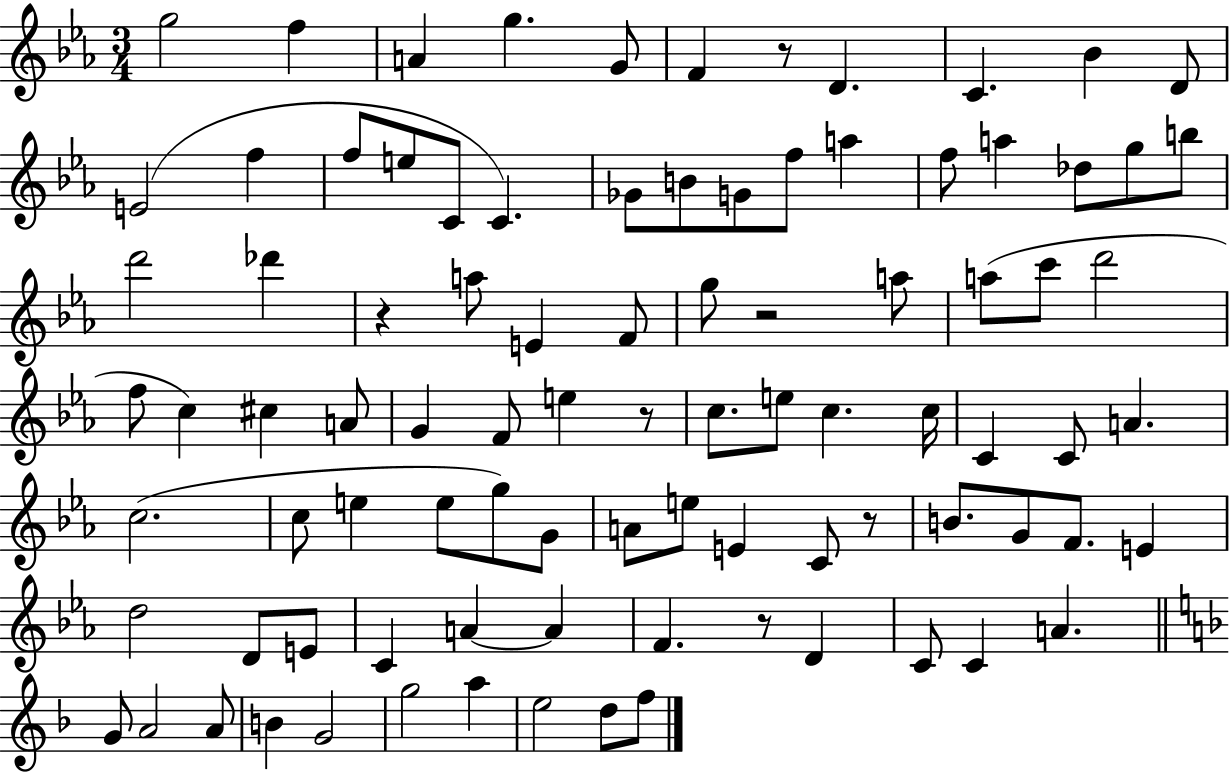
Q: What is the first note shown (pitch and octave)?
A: G5